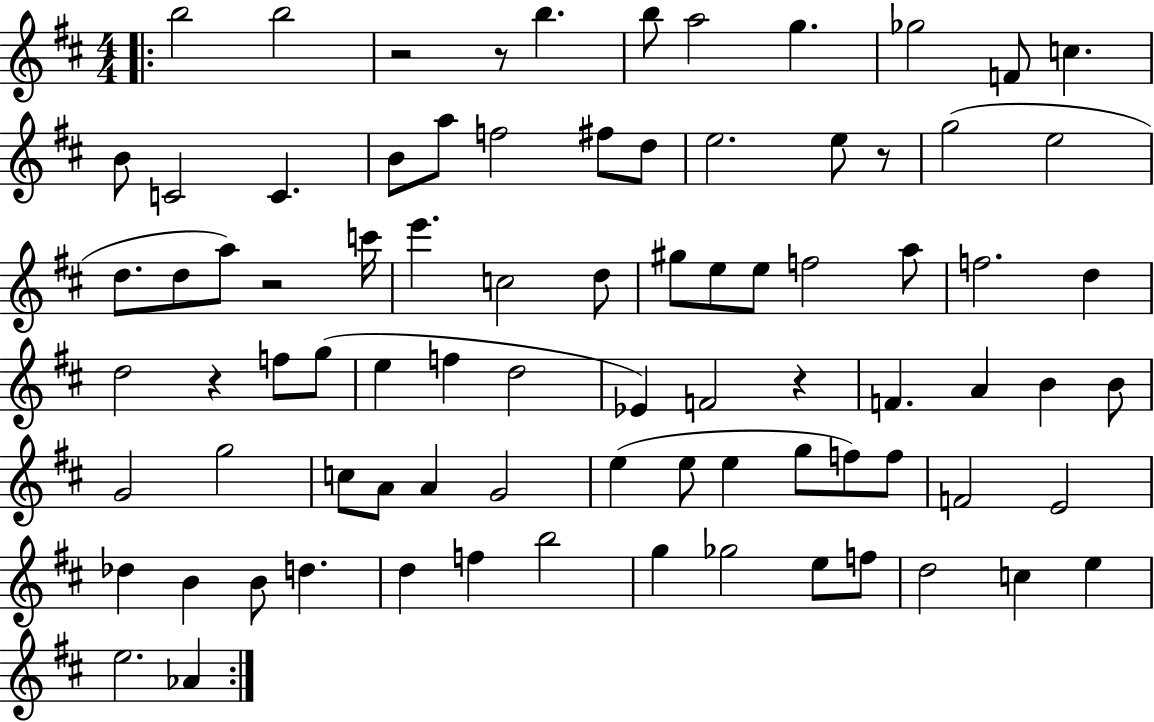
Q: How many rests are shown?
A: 6